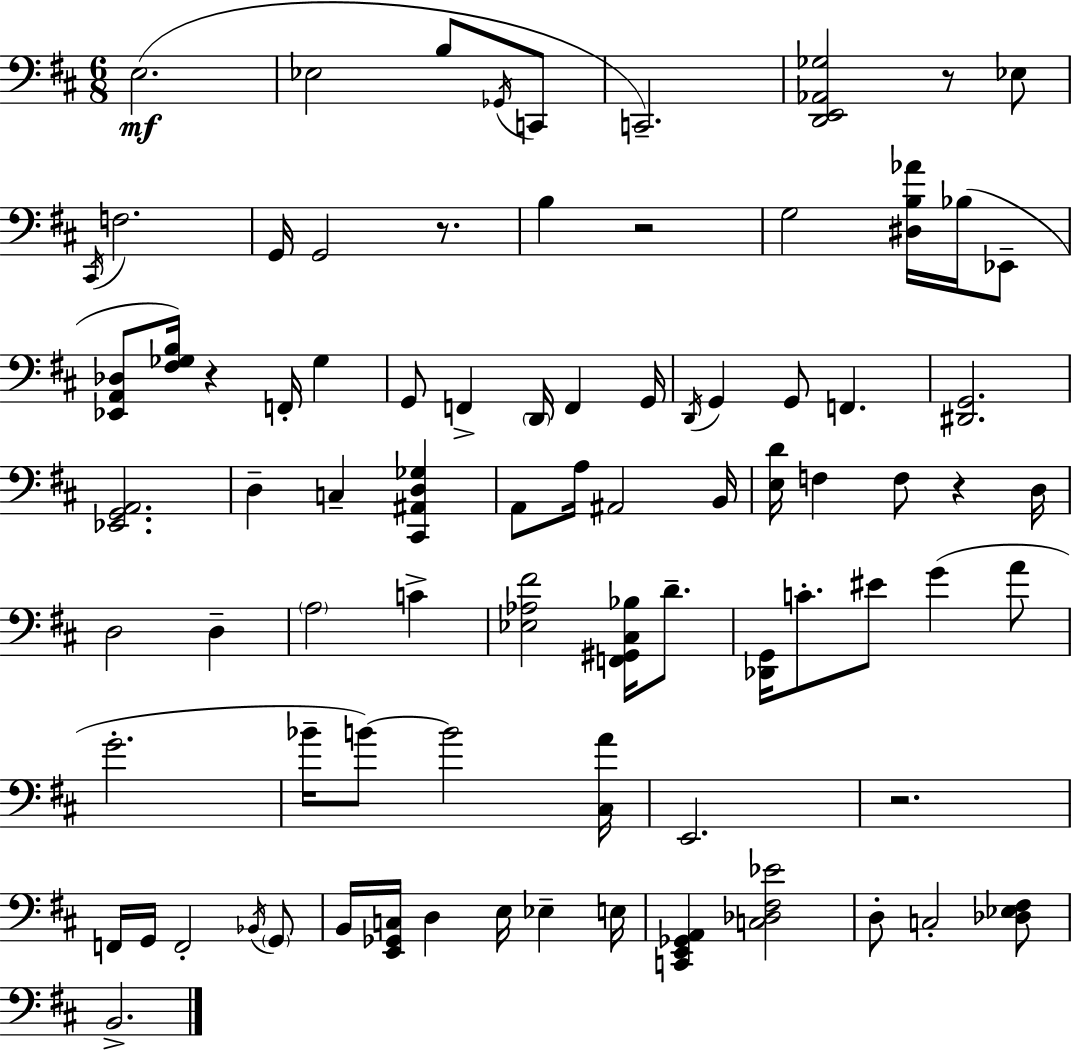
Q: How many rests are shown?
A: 6